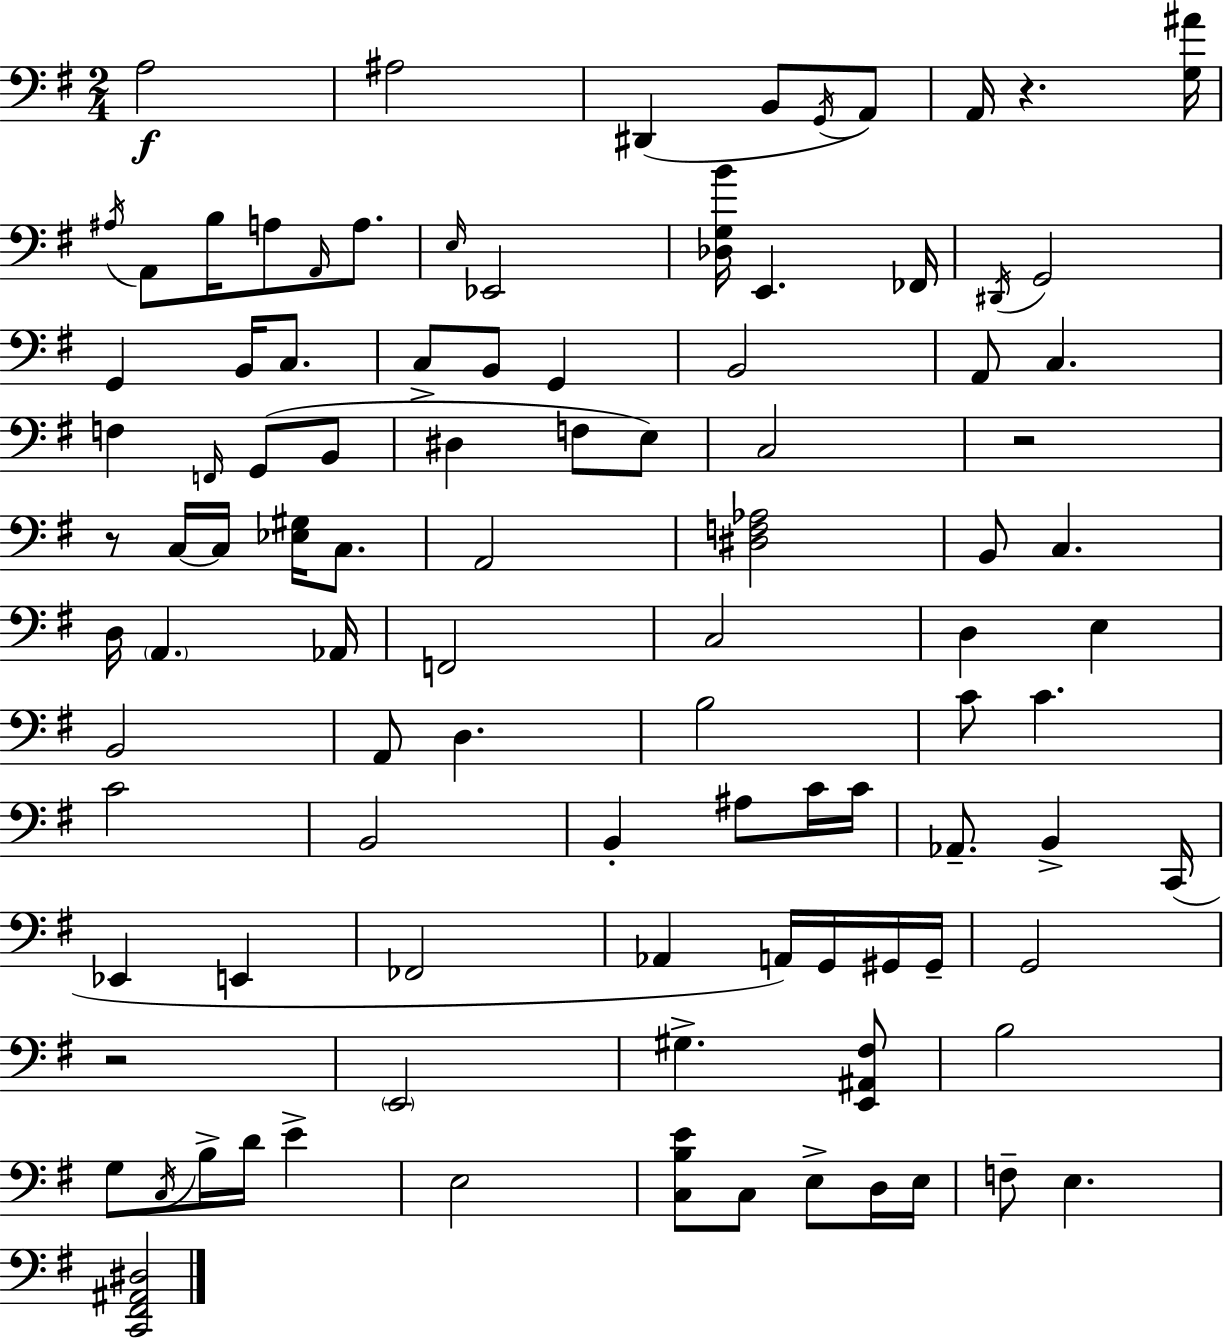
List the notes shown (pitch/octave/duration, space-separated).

A3/h A#3/h D#2/q B2/e {G2/s} A2/e A2/s R/q. [G3,A#4]/s {A#3/s} A2/e B3/s A3/e {A2/s} A3/e. {E3/s} Eb2/h [Db3,G3,B4]/s E2/q. Fb2/s {D#2/s} G2/h G2/q B2/s C3/e. C3/e B2/e G2/q B2/h A2/e C3/q. F3/q {F2/s} G2/e B2/e D#3/q F3/e E3/e C3/h R/h R/e C3/s C3/s [Eb3,G#3]/s C3/e. A2/h [D#3,F3,Ab3]/h B2/e C3/q. D3/s A2/q. Ab2/s F2/h C3/h D3/q E3/q B2/h A2/e D3/q. B3/h C4/e C4/q. C4/h B2/h B2/q A#3/e C4/s C4/s Ab2/e. B2/q C2/s Eb2/q E2/q Fb2/h Ab2/q A2/s G2/s G#2/s G#2/s G2/h R/h E2/h G#3/q. [E2,A#2,F#3]/e B3/h G3/e {C3/s} B3/s D4/s E4/q E3/h [C3,B3,E4]/e C3/e E3/e D3/s E3/s F3/e E3/q. [C2,F#2,A#2,D#3]/h